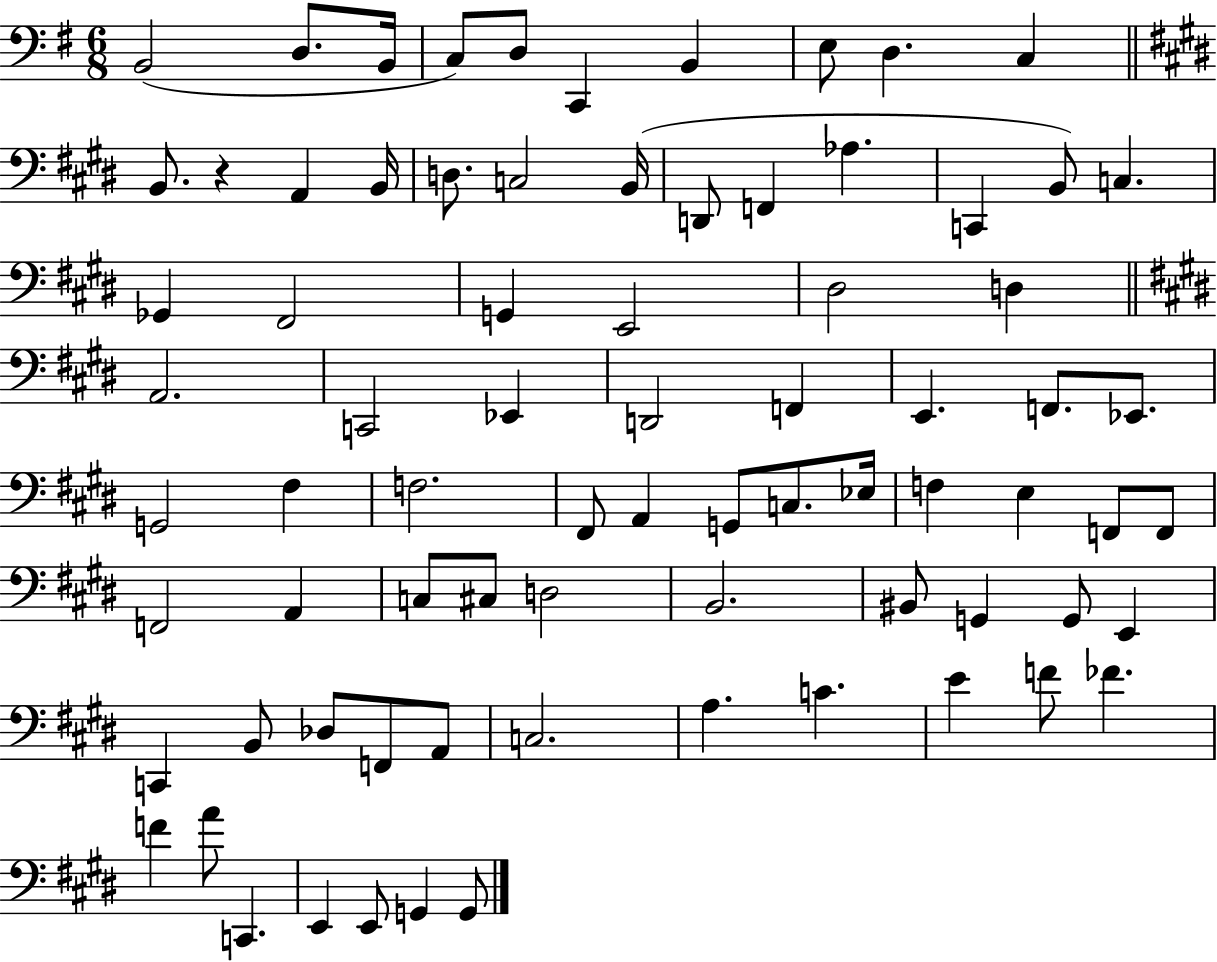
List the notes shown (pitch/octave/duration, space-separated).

B2/h D3/e. B2/s C3/e D3/e C2/q B2/q E3/e D3/q. C3/q B2/e. R/q A2/q B2/s D3/e. C3/h B2/s D2/e F2/q Ab3/q. C2/q B2/e C3/q. Gb2/q F#2/h G2/q E2/h D#3/h D3/q A2/h. C2/h Eb2/q D2/h F2/q E2/q. F2/e. Eb2/e. G2/h F#3/q F3/h. F#2/e A2/q G2/e C3/e. Eb3/s F3/q E3/q F2/e F2/e F2/h A2/q C3/e C#3/e D3/h B2/h. B#2/e G2/q G2/e E2/q C2/q B2/e Db3/e F2/e A2/e C3/h. A3/q. C4/q. E4/q F4/e Fb4/q. F4/q A4/e C2/q. E2/q E2/e G2/q G2/e